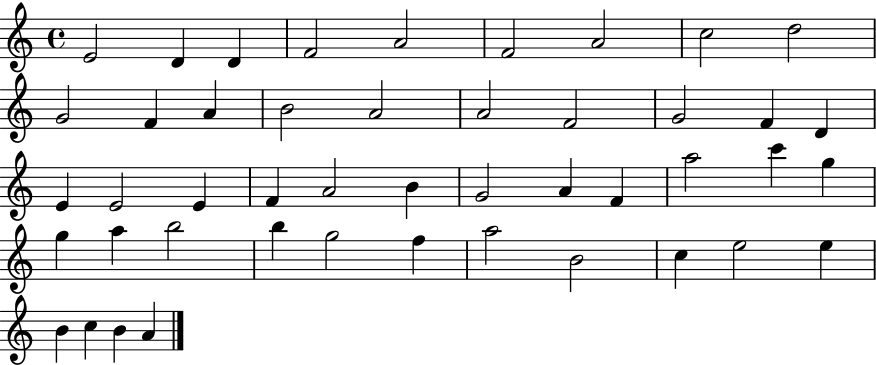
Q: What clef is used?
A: treble